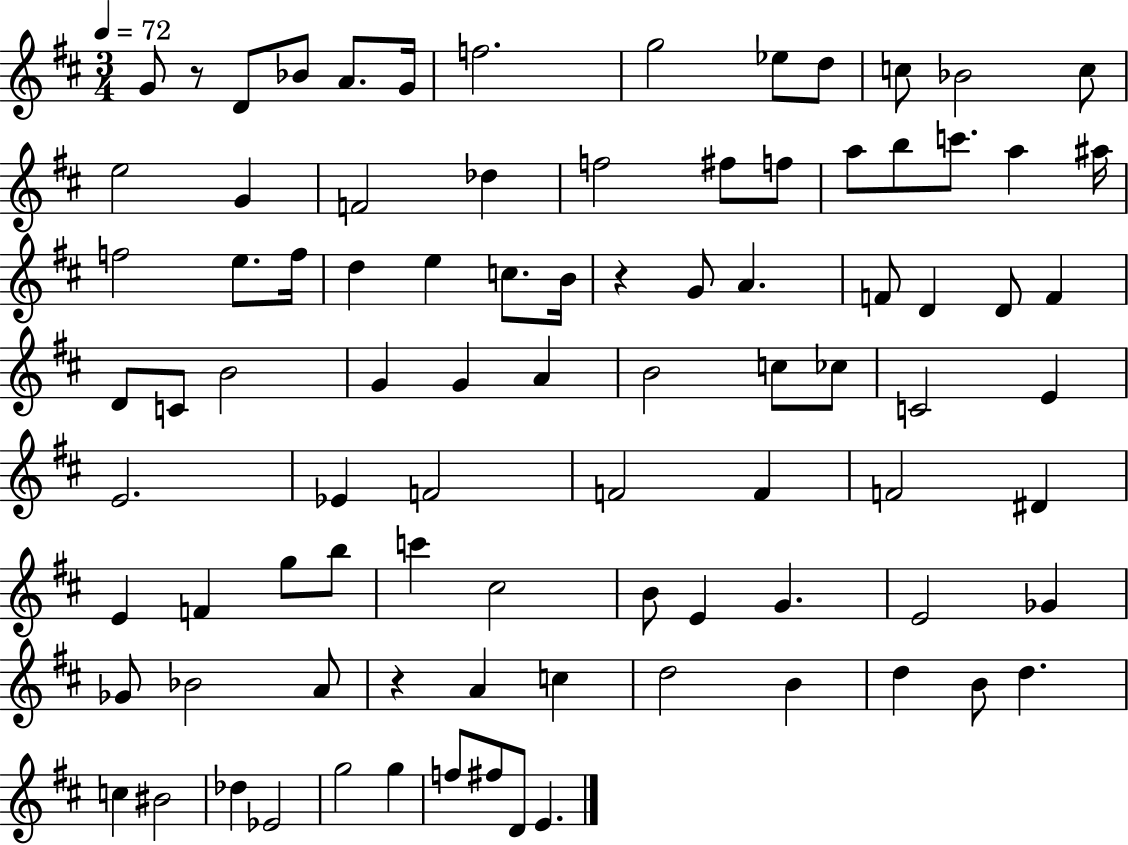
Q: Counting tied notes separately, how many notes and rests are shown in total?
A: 89